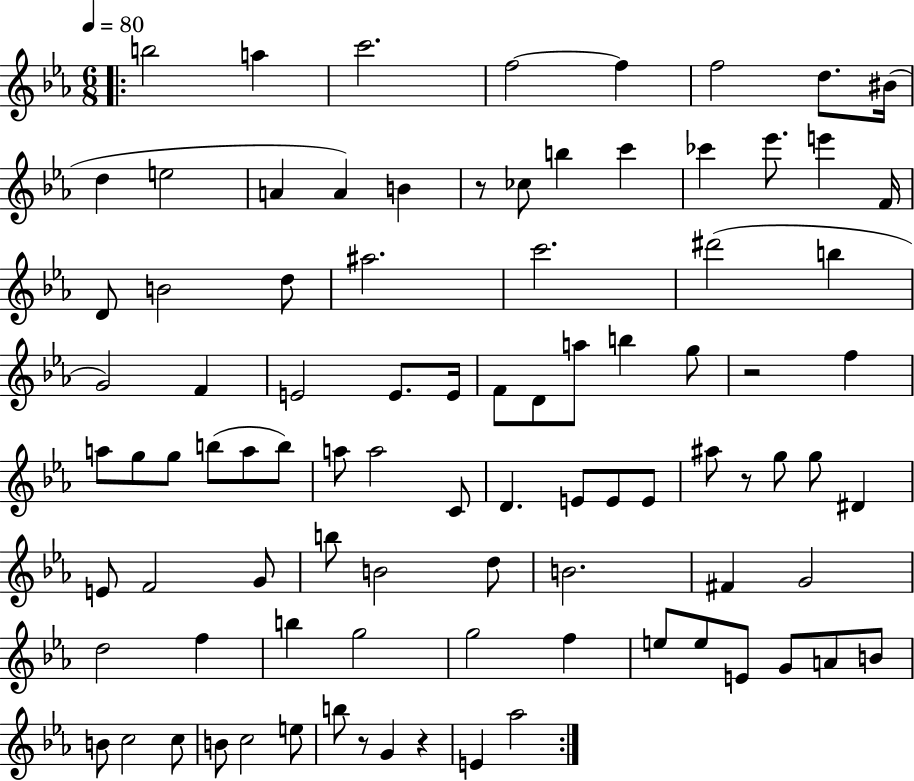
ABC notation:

X:1
T:
M:6/8
L:1/8
Q:1/4=80
K:Eb
|: =b4 =a2 | c'6 | f4- f2 | f4 d3/2 (^B/2 |
d2 =e4 | =A2 =A2) =B2 | z _c =b2 =c'2 | _c'2 e'3/2 =e'2 F/2 |
D =B4 d | ^a6 | c'6 | (^d'4 =b2 |
G4) F2 | =E4 =E3/2 =E/2 | F D =a =b2 g | z4 f2 |
=a g g (=b =a =b) | =a =a4 C | D3 =E =E =E | ^a z g g ^D2 |
=E F4 G | =b =B4 d | =B6 | ^F2 G4 |
d4 f2 | =b2 g4 | g4 f2 | =e =e =E G =A =B |
=B c4 c | =B c4 =e | =b z G2 z2 | =E2 a4 :|